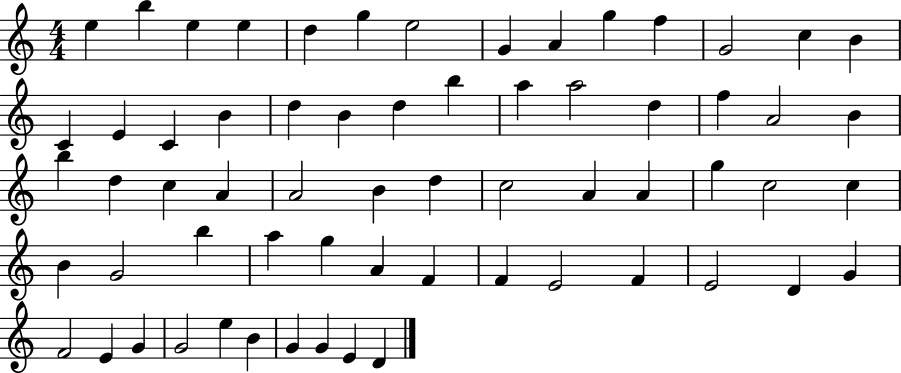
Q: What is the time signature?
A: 4/4